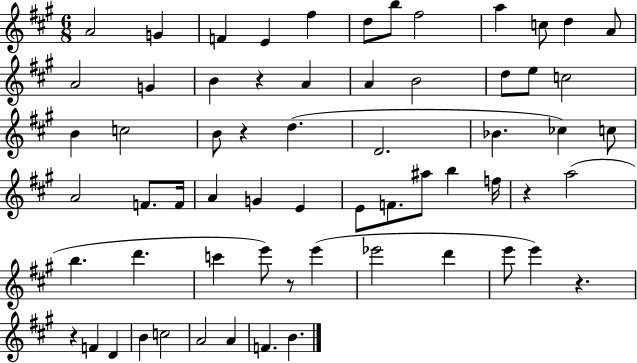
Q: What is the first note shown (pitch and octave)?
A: A4